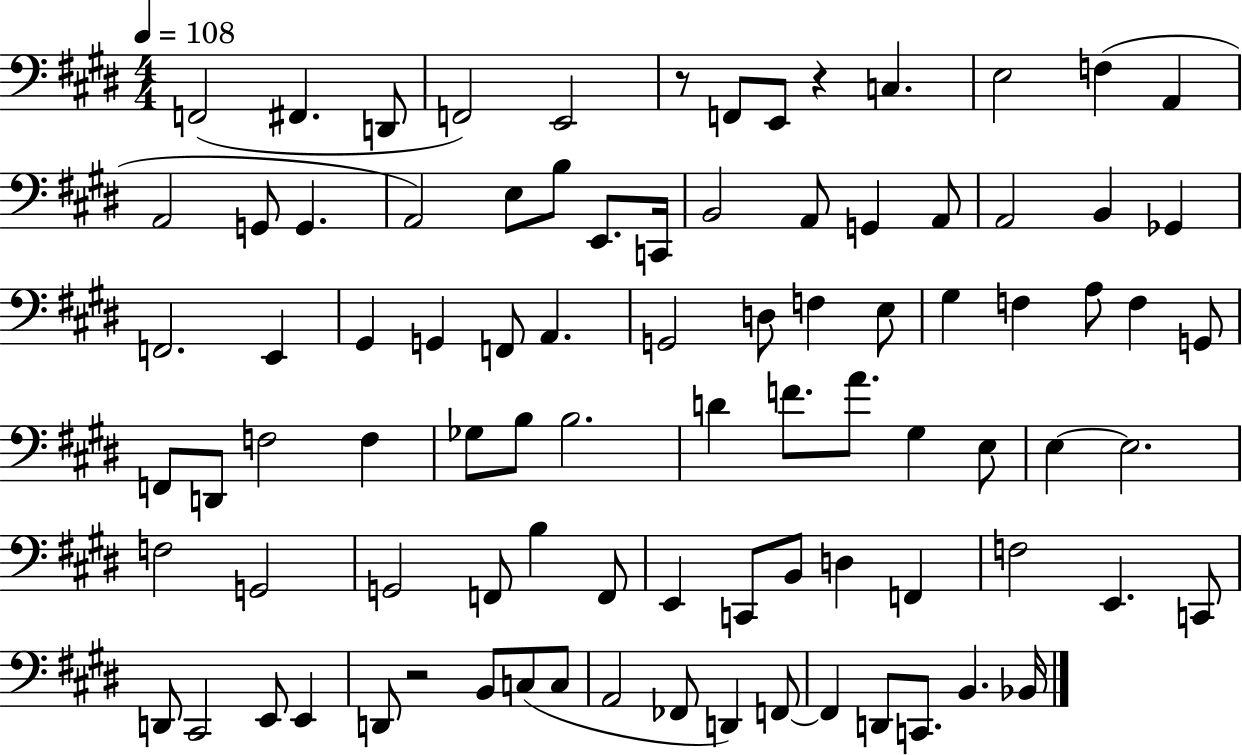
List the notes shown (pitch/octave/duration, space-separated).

F2/h F#2/q. D2/e F2/h E2/h R/e F2/e E2/e R/q C3/q. E3/h F3/q A2/q A2/h G2/e G2/q. A2/h E3/e B3/e E2/e. C2/s B2/h A2/e G2/q A2/e A2/h B2/q Gb2/q F2/h. E2/q G#2/q G2/q F2/e A2/q. G2/h D3/e F3/q E3/e G#3/q F3/q A3/e F3/q G2/e F2/e D2/e F3/h F3/q Gb3/e B3/e B3/h. D4/q F4/e. A4/e. G#3/q E3/e E3/q E3/h. F3/h G2/h G2/h F2/e B3/q F2/e E2/q C2/e B2/e D3/q F2/q F3/h E2/q. C2/e D2/e C#2/h E2/e E2/q D2/e R/h B2/e C3/e C3/e A2/h Fb2/e D2/q F2/e F2/q D2/e C2/e. B2/q. Bb2/s